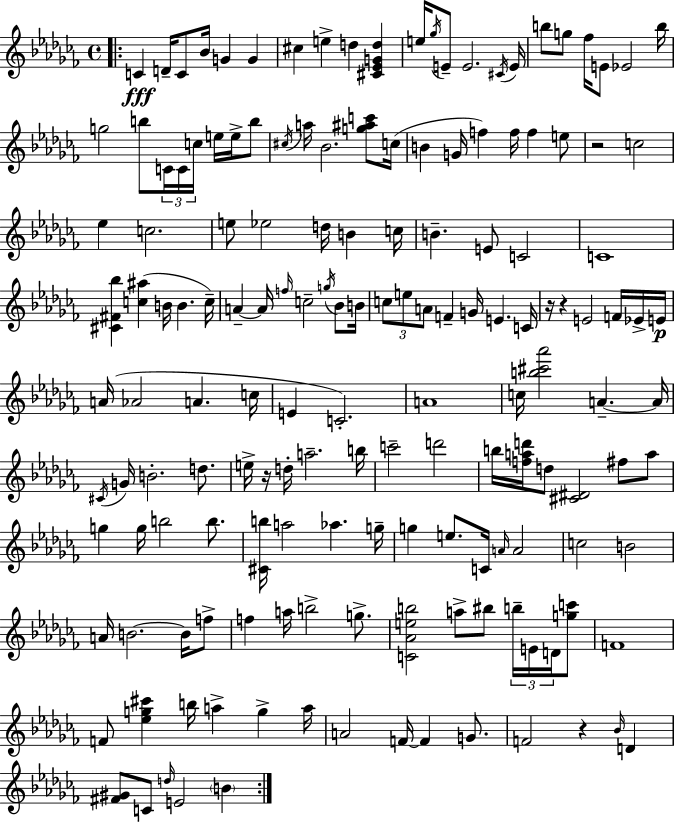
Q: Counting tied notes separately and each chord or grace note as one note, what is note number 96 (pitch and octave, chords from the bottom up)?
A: C6